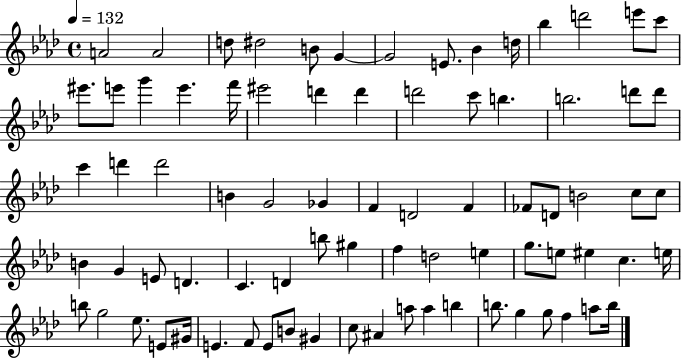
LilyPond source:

{
  \clef treble
  \time 4/4
  \defaultTimeSignature
  \key aes \major
  \tempo 4 = 132
  a'2 a'2 | d''8 dis''2 b'8 g'4~ | g'2 e'8. bes'4 d''16 | bes''4 d'''2 e'''8 c'''8 | \break eis'''8. e'''8 g'''4 e'''4. f'''16 | eis'''2 d'''4 d'''4 | d'''2 c'''8 b''4. | b''2. d'''8 d'''8 | \break c'''4 d'''4 d'''2 | b'4 g'2 ges'4 | f'4 d'2 f'4 | fes'8 d'8 b'2 c''8 c''8 | \break b'4 g'4 e'8 d'4. | c'4. d'4 b''8 gis''4 | f''4 d''2 e''4 | g''8. e''8 eis''4 c''4. e''16 | \break b''8 g''2 ees''8. e'8 gis'16 | e'4. f'8 e'8 b'8 gis'4 | c''8 ais'4 a''8 a''4 b''4 | b''8. g''4 g''8 f''4 a''8 b''16 | \break \bar "|."
}